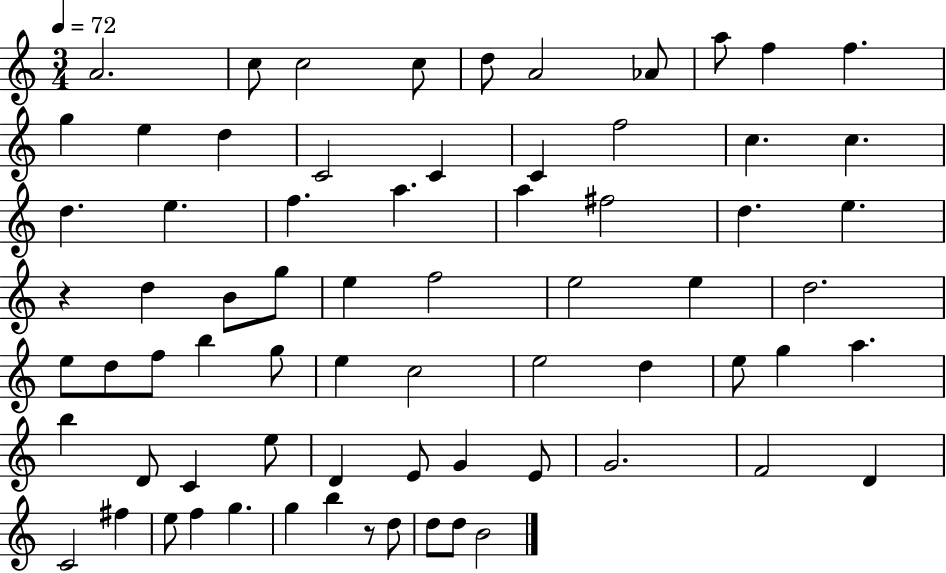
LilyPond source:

{
  \clef treble
  \numericTimeSignature
  \time 3/4
  \key c \major
  \tempo 4 = 72
  a'2. | c''8 c''2 c''8 | d''8 a'2 aes'8 | a''8 f''4 f''4. | \break g''4 e''4 d''4 | c'2 c'4 | c'4 f''2 | c''4. c''4. | \break d''4. e''4. | f''4. a''4. | a''4 fis''2 | d''4. e''4. | \break r4 d''4 b'8 g''8 | e''4 f''2 | e''2 e''4 | d''2. | \break e''8 d''8 f''8 b''4 g''8 | e''4 c''2 | e''2 d''4 | e''8 g''4 a''4. | \break b''4 d'8 c'4 e''8 | d'4 e'8 g'4 e'8 | g'2. | f'2 d'4 | \break c'2 fis''4 | e''8 f''4 g''4. | g''4 b''4 r8 d''8 | d''8 d''8 b'2 | \break \bar "|."
}